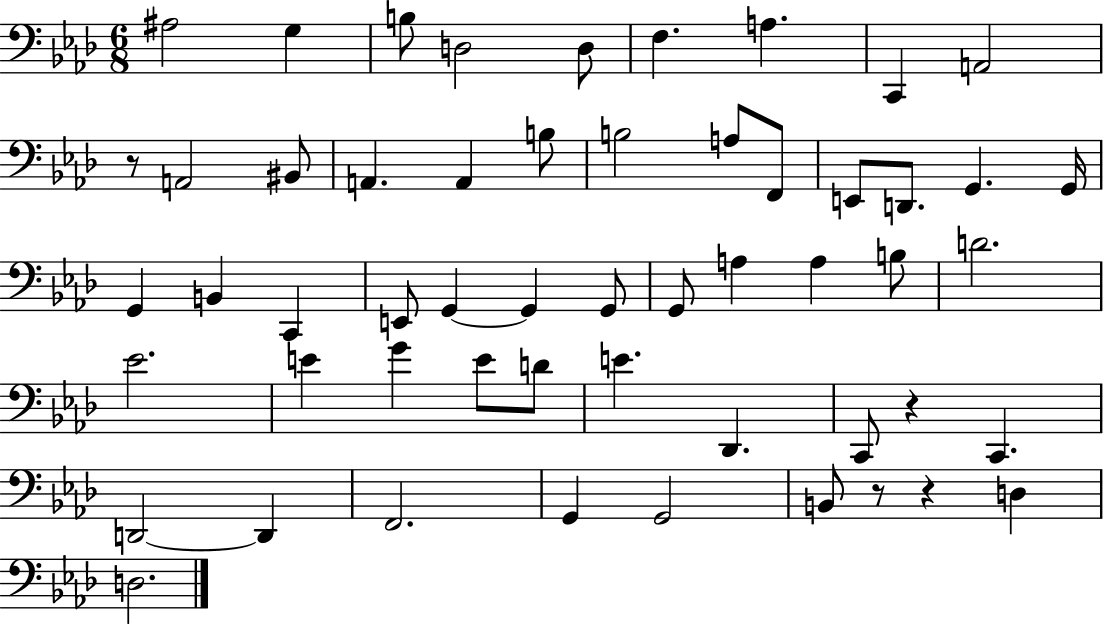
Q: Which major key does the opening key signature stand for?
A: Ab major